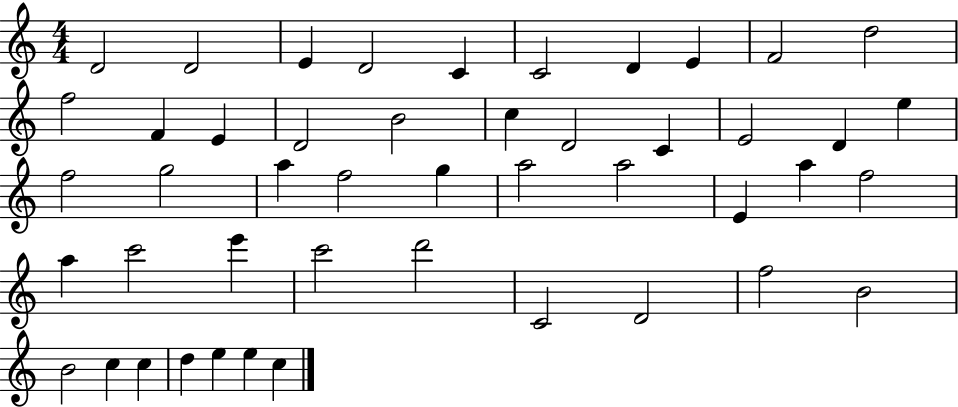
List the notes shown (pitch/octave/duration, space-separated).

D4/h D4/h E4/q D4/h C4/q C4/h D4/q E4/q F4/h D5/h F5/h F4/q E4/q D4/h B4/h C5/q D4/h C4/q E4/h D4/q E5/q F5/h G5/h A5/q F5/h G5/q A5/h A5/h E4/q A5/q F5/h A5/q C6/h E6/q C6/h D6/h C4/h D4/h F5/h B4/h B4/h C5/q C5/q D5/q E5/q E5/q C5/q